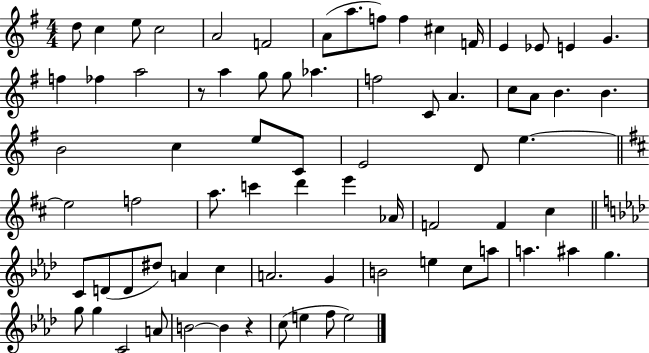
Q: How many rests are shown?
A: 2